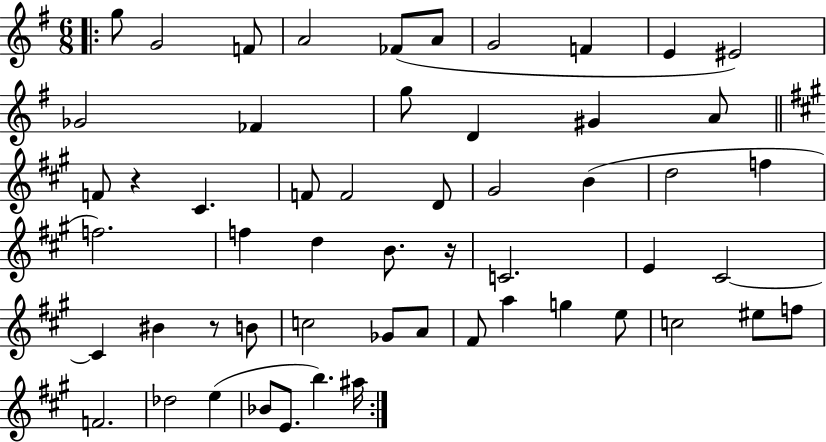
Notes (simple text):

G5/e G4/h F4/e A4/h Fb4/e A4/e G4/h F4/q E4/q E#4/h Gb4/h Fb4/q G5/e D4/q G#4/q A4/e F4/e R/q C#4/q. F4/e F4/h D4/e G#4/h B4/q D5/h F5/q F5/h. F5/q D5/q B4/e. R/s C4/h. E4/q C#4/h C#4/q B#4/q R/e B4/e C5/h Gb4/e A4/e F#4/e A5/q G5/q E5/e C5/h E#5/e F5/e F4/h. Db5/h E5/q Bb4/e E4/e. B5/q. A#5/s